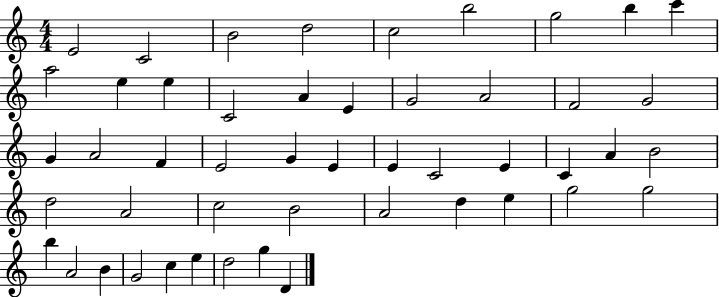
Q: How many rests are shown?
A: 0